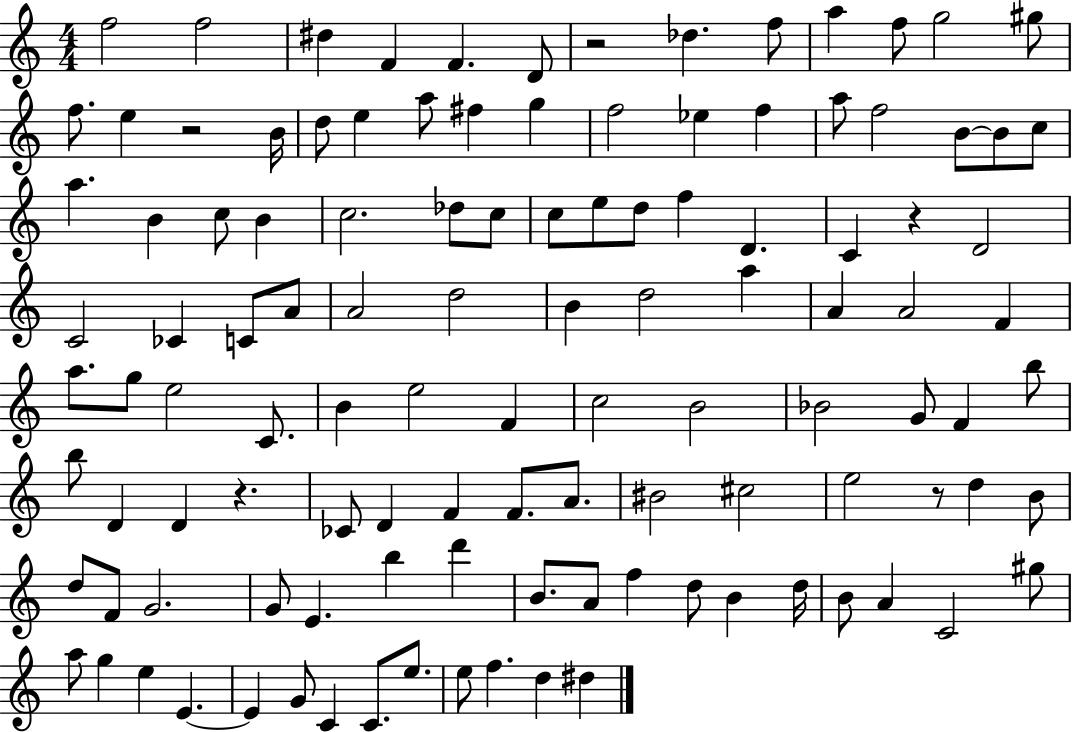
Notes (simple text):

F5/h F5/h D#5/q F4/q F4/q. D4/e R/h Db5/q. F5/e A5/q F5/e G5/h G#5/e F5/e. E5/q R/h B4/s D5/e E5/q A5/e F#5/q G5/q F5/h Eb5/q F5/q A5/e F5/h B4/e B4/e C5/e A5/q. B4/q C5/e B4/q C5/h. Db5/e C5/e C5/e E5/e D5/e F5/q D4/q. C4/q R/q D4/h C4/h Cb4/q C4/e A4/e A4/h D5/h B4/q D5/h A5/q A4/q A4/h F4/q A5/e. G5/e E5/h C4/e. B4/q E5/h F4/q C5/h B4/h Bb4/h G4/e F4/q B5/e B5/e D4/q D4/q R/q. Cb4/e D4/q F4/q F4/e. A4/e. B#4/h C#5/h E5/h R/e D5/q B4/e D5/e F4/e G4/h. G4/e E4/q. B5/q D6/q B4/e. A4/e F5/q D5/e B4/q D5/s B4/e A4/q C4/h G#5/e A5/e G5/q E5/q E4/q. E4/q G4/e C4/q C4/e. E5/e. E5/e F5/q. D5/q D#5/q